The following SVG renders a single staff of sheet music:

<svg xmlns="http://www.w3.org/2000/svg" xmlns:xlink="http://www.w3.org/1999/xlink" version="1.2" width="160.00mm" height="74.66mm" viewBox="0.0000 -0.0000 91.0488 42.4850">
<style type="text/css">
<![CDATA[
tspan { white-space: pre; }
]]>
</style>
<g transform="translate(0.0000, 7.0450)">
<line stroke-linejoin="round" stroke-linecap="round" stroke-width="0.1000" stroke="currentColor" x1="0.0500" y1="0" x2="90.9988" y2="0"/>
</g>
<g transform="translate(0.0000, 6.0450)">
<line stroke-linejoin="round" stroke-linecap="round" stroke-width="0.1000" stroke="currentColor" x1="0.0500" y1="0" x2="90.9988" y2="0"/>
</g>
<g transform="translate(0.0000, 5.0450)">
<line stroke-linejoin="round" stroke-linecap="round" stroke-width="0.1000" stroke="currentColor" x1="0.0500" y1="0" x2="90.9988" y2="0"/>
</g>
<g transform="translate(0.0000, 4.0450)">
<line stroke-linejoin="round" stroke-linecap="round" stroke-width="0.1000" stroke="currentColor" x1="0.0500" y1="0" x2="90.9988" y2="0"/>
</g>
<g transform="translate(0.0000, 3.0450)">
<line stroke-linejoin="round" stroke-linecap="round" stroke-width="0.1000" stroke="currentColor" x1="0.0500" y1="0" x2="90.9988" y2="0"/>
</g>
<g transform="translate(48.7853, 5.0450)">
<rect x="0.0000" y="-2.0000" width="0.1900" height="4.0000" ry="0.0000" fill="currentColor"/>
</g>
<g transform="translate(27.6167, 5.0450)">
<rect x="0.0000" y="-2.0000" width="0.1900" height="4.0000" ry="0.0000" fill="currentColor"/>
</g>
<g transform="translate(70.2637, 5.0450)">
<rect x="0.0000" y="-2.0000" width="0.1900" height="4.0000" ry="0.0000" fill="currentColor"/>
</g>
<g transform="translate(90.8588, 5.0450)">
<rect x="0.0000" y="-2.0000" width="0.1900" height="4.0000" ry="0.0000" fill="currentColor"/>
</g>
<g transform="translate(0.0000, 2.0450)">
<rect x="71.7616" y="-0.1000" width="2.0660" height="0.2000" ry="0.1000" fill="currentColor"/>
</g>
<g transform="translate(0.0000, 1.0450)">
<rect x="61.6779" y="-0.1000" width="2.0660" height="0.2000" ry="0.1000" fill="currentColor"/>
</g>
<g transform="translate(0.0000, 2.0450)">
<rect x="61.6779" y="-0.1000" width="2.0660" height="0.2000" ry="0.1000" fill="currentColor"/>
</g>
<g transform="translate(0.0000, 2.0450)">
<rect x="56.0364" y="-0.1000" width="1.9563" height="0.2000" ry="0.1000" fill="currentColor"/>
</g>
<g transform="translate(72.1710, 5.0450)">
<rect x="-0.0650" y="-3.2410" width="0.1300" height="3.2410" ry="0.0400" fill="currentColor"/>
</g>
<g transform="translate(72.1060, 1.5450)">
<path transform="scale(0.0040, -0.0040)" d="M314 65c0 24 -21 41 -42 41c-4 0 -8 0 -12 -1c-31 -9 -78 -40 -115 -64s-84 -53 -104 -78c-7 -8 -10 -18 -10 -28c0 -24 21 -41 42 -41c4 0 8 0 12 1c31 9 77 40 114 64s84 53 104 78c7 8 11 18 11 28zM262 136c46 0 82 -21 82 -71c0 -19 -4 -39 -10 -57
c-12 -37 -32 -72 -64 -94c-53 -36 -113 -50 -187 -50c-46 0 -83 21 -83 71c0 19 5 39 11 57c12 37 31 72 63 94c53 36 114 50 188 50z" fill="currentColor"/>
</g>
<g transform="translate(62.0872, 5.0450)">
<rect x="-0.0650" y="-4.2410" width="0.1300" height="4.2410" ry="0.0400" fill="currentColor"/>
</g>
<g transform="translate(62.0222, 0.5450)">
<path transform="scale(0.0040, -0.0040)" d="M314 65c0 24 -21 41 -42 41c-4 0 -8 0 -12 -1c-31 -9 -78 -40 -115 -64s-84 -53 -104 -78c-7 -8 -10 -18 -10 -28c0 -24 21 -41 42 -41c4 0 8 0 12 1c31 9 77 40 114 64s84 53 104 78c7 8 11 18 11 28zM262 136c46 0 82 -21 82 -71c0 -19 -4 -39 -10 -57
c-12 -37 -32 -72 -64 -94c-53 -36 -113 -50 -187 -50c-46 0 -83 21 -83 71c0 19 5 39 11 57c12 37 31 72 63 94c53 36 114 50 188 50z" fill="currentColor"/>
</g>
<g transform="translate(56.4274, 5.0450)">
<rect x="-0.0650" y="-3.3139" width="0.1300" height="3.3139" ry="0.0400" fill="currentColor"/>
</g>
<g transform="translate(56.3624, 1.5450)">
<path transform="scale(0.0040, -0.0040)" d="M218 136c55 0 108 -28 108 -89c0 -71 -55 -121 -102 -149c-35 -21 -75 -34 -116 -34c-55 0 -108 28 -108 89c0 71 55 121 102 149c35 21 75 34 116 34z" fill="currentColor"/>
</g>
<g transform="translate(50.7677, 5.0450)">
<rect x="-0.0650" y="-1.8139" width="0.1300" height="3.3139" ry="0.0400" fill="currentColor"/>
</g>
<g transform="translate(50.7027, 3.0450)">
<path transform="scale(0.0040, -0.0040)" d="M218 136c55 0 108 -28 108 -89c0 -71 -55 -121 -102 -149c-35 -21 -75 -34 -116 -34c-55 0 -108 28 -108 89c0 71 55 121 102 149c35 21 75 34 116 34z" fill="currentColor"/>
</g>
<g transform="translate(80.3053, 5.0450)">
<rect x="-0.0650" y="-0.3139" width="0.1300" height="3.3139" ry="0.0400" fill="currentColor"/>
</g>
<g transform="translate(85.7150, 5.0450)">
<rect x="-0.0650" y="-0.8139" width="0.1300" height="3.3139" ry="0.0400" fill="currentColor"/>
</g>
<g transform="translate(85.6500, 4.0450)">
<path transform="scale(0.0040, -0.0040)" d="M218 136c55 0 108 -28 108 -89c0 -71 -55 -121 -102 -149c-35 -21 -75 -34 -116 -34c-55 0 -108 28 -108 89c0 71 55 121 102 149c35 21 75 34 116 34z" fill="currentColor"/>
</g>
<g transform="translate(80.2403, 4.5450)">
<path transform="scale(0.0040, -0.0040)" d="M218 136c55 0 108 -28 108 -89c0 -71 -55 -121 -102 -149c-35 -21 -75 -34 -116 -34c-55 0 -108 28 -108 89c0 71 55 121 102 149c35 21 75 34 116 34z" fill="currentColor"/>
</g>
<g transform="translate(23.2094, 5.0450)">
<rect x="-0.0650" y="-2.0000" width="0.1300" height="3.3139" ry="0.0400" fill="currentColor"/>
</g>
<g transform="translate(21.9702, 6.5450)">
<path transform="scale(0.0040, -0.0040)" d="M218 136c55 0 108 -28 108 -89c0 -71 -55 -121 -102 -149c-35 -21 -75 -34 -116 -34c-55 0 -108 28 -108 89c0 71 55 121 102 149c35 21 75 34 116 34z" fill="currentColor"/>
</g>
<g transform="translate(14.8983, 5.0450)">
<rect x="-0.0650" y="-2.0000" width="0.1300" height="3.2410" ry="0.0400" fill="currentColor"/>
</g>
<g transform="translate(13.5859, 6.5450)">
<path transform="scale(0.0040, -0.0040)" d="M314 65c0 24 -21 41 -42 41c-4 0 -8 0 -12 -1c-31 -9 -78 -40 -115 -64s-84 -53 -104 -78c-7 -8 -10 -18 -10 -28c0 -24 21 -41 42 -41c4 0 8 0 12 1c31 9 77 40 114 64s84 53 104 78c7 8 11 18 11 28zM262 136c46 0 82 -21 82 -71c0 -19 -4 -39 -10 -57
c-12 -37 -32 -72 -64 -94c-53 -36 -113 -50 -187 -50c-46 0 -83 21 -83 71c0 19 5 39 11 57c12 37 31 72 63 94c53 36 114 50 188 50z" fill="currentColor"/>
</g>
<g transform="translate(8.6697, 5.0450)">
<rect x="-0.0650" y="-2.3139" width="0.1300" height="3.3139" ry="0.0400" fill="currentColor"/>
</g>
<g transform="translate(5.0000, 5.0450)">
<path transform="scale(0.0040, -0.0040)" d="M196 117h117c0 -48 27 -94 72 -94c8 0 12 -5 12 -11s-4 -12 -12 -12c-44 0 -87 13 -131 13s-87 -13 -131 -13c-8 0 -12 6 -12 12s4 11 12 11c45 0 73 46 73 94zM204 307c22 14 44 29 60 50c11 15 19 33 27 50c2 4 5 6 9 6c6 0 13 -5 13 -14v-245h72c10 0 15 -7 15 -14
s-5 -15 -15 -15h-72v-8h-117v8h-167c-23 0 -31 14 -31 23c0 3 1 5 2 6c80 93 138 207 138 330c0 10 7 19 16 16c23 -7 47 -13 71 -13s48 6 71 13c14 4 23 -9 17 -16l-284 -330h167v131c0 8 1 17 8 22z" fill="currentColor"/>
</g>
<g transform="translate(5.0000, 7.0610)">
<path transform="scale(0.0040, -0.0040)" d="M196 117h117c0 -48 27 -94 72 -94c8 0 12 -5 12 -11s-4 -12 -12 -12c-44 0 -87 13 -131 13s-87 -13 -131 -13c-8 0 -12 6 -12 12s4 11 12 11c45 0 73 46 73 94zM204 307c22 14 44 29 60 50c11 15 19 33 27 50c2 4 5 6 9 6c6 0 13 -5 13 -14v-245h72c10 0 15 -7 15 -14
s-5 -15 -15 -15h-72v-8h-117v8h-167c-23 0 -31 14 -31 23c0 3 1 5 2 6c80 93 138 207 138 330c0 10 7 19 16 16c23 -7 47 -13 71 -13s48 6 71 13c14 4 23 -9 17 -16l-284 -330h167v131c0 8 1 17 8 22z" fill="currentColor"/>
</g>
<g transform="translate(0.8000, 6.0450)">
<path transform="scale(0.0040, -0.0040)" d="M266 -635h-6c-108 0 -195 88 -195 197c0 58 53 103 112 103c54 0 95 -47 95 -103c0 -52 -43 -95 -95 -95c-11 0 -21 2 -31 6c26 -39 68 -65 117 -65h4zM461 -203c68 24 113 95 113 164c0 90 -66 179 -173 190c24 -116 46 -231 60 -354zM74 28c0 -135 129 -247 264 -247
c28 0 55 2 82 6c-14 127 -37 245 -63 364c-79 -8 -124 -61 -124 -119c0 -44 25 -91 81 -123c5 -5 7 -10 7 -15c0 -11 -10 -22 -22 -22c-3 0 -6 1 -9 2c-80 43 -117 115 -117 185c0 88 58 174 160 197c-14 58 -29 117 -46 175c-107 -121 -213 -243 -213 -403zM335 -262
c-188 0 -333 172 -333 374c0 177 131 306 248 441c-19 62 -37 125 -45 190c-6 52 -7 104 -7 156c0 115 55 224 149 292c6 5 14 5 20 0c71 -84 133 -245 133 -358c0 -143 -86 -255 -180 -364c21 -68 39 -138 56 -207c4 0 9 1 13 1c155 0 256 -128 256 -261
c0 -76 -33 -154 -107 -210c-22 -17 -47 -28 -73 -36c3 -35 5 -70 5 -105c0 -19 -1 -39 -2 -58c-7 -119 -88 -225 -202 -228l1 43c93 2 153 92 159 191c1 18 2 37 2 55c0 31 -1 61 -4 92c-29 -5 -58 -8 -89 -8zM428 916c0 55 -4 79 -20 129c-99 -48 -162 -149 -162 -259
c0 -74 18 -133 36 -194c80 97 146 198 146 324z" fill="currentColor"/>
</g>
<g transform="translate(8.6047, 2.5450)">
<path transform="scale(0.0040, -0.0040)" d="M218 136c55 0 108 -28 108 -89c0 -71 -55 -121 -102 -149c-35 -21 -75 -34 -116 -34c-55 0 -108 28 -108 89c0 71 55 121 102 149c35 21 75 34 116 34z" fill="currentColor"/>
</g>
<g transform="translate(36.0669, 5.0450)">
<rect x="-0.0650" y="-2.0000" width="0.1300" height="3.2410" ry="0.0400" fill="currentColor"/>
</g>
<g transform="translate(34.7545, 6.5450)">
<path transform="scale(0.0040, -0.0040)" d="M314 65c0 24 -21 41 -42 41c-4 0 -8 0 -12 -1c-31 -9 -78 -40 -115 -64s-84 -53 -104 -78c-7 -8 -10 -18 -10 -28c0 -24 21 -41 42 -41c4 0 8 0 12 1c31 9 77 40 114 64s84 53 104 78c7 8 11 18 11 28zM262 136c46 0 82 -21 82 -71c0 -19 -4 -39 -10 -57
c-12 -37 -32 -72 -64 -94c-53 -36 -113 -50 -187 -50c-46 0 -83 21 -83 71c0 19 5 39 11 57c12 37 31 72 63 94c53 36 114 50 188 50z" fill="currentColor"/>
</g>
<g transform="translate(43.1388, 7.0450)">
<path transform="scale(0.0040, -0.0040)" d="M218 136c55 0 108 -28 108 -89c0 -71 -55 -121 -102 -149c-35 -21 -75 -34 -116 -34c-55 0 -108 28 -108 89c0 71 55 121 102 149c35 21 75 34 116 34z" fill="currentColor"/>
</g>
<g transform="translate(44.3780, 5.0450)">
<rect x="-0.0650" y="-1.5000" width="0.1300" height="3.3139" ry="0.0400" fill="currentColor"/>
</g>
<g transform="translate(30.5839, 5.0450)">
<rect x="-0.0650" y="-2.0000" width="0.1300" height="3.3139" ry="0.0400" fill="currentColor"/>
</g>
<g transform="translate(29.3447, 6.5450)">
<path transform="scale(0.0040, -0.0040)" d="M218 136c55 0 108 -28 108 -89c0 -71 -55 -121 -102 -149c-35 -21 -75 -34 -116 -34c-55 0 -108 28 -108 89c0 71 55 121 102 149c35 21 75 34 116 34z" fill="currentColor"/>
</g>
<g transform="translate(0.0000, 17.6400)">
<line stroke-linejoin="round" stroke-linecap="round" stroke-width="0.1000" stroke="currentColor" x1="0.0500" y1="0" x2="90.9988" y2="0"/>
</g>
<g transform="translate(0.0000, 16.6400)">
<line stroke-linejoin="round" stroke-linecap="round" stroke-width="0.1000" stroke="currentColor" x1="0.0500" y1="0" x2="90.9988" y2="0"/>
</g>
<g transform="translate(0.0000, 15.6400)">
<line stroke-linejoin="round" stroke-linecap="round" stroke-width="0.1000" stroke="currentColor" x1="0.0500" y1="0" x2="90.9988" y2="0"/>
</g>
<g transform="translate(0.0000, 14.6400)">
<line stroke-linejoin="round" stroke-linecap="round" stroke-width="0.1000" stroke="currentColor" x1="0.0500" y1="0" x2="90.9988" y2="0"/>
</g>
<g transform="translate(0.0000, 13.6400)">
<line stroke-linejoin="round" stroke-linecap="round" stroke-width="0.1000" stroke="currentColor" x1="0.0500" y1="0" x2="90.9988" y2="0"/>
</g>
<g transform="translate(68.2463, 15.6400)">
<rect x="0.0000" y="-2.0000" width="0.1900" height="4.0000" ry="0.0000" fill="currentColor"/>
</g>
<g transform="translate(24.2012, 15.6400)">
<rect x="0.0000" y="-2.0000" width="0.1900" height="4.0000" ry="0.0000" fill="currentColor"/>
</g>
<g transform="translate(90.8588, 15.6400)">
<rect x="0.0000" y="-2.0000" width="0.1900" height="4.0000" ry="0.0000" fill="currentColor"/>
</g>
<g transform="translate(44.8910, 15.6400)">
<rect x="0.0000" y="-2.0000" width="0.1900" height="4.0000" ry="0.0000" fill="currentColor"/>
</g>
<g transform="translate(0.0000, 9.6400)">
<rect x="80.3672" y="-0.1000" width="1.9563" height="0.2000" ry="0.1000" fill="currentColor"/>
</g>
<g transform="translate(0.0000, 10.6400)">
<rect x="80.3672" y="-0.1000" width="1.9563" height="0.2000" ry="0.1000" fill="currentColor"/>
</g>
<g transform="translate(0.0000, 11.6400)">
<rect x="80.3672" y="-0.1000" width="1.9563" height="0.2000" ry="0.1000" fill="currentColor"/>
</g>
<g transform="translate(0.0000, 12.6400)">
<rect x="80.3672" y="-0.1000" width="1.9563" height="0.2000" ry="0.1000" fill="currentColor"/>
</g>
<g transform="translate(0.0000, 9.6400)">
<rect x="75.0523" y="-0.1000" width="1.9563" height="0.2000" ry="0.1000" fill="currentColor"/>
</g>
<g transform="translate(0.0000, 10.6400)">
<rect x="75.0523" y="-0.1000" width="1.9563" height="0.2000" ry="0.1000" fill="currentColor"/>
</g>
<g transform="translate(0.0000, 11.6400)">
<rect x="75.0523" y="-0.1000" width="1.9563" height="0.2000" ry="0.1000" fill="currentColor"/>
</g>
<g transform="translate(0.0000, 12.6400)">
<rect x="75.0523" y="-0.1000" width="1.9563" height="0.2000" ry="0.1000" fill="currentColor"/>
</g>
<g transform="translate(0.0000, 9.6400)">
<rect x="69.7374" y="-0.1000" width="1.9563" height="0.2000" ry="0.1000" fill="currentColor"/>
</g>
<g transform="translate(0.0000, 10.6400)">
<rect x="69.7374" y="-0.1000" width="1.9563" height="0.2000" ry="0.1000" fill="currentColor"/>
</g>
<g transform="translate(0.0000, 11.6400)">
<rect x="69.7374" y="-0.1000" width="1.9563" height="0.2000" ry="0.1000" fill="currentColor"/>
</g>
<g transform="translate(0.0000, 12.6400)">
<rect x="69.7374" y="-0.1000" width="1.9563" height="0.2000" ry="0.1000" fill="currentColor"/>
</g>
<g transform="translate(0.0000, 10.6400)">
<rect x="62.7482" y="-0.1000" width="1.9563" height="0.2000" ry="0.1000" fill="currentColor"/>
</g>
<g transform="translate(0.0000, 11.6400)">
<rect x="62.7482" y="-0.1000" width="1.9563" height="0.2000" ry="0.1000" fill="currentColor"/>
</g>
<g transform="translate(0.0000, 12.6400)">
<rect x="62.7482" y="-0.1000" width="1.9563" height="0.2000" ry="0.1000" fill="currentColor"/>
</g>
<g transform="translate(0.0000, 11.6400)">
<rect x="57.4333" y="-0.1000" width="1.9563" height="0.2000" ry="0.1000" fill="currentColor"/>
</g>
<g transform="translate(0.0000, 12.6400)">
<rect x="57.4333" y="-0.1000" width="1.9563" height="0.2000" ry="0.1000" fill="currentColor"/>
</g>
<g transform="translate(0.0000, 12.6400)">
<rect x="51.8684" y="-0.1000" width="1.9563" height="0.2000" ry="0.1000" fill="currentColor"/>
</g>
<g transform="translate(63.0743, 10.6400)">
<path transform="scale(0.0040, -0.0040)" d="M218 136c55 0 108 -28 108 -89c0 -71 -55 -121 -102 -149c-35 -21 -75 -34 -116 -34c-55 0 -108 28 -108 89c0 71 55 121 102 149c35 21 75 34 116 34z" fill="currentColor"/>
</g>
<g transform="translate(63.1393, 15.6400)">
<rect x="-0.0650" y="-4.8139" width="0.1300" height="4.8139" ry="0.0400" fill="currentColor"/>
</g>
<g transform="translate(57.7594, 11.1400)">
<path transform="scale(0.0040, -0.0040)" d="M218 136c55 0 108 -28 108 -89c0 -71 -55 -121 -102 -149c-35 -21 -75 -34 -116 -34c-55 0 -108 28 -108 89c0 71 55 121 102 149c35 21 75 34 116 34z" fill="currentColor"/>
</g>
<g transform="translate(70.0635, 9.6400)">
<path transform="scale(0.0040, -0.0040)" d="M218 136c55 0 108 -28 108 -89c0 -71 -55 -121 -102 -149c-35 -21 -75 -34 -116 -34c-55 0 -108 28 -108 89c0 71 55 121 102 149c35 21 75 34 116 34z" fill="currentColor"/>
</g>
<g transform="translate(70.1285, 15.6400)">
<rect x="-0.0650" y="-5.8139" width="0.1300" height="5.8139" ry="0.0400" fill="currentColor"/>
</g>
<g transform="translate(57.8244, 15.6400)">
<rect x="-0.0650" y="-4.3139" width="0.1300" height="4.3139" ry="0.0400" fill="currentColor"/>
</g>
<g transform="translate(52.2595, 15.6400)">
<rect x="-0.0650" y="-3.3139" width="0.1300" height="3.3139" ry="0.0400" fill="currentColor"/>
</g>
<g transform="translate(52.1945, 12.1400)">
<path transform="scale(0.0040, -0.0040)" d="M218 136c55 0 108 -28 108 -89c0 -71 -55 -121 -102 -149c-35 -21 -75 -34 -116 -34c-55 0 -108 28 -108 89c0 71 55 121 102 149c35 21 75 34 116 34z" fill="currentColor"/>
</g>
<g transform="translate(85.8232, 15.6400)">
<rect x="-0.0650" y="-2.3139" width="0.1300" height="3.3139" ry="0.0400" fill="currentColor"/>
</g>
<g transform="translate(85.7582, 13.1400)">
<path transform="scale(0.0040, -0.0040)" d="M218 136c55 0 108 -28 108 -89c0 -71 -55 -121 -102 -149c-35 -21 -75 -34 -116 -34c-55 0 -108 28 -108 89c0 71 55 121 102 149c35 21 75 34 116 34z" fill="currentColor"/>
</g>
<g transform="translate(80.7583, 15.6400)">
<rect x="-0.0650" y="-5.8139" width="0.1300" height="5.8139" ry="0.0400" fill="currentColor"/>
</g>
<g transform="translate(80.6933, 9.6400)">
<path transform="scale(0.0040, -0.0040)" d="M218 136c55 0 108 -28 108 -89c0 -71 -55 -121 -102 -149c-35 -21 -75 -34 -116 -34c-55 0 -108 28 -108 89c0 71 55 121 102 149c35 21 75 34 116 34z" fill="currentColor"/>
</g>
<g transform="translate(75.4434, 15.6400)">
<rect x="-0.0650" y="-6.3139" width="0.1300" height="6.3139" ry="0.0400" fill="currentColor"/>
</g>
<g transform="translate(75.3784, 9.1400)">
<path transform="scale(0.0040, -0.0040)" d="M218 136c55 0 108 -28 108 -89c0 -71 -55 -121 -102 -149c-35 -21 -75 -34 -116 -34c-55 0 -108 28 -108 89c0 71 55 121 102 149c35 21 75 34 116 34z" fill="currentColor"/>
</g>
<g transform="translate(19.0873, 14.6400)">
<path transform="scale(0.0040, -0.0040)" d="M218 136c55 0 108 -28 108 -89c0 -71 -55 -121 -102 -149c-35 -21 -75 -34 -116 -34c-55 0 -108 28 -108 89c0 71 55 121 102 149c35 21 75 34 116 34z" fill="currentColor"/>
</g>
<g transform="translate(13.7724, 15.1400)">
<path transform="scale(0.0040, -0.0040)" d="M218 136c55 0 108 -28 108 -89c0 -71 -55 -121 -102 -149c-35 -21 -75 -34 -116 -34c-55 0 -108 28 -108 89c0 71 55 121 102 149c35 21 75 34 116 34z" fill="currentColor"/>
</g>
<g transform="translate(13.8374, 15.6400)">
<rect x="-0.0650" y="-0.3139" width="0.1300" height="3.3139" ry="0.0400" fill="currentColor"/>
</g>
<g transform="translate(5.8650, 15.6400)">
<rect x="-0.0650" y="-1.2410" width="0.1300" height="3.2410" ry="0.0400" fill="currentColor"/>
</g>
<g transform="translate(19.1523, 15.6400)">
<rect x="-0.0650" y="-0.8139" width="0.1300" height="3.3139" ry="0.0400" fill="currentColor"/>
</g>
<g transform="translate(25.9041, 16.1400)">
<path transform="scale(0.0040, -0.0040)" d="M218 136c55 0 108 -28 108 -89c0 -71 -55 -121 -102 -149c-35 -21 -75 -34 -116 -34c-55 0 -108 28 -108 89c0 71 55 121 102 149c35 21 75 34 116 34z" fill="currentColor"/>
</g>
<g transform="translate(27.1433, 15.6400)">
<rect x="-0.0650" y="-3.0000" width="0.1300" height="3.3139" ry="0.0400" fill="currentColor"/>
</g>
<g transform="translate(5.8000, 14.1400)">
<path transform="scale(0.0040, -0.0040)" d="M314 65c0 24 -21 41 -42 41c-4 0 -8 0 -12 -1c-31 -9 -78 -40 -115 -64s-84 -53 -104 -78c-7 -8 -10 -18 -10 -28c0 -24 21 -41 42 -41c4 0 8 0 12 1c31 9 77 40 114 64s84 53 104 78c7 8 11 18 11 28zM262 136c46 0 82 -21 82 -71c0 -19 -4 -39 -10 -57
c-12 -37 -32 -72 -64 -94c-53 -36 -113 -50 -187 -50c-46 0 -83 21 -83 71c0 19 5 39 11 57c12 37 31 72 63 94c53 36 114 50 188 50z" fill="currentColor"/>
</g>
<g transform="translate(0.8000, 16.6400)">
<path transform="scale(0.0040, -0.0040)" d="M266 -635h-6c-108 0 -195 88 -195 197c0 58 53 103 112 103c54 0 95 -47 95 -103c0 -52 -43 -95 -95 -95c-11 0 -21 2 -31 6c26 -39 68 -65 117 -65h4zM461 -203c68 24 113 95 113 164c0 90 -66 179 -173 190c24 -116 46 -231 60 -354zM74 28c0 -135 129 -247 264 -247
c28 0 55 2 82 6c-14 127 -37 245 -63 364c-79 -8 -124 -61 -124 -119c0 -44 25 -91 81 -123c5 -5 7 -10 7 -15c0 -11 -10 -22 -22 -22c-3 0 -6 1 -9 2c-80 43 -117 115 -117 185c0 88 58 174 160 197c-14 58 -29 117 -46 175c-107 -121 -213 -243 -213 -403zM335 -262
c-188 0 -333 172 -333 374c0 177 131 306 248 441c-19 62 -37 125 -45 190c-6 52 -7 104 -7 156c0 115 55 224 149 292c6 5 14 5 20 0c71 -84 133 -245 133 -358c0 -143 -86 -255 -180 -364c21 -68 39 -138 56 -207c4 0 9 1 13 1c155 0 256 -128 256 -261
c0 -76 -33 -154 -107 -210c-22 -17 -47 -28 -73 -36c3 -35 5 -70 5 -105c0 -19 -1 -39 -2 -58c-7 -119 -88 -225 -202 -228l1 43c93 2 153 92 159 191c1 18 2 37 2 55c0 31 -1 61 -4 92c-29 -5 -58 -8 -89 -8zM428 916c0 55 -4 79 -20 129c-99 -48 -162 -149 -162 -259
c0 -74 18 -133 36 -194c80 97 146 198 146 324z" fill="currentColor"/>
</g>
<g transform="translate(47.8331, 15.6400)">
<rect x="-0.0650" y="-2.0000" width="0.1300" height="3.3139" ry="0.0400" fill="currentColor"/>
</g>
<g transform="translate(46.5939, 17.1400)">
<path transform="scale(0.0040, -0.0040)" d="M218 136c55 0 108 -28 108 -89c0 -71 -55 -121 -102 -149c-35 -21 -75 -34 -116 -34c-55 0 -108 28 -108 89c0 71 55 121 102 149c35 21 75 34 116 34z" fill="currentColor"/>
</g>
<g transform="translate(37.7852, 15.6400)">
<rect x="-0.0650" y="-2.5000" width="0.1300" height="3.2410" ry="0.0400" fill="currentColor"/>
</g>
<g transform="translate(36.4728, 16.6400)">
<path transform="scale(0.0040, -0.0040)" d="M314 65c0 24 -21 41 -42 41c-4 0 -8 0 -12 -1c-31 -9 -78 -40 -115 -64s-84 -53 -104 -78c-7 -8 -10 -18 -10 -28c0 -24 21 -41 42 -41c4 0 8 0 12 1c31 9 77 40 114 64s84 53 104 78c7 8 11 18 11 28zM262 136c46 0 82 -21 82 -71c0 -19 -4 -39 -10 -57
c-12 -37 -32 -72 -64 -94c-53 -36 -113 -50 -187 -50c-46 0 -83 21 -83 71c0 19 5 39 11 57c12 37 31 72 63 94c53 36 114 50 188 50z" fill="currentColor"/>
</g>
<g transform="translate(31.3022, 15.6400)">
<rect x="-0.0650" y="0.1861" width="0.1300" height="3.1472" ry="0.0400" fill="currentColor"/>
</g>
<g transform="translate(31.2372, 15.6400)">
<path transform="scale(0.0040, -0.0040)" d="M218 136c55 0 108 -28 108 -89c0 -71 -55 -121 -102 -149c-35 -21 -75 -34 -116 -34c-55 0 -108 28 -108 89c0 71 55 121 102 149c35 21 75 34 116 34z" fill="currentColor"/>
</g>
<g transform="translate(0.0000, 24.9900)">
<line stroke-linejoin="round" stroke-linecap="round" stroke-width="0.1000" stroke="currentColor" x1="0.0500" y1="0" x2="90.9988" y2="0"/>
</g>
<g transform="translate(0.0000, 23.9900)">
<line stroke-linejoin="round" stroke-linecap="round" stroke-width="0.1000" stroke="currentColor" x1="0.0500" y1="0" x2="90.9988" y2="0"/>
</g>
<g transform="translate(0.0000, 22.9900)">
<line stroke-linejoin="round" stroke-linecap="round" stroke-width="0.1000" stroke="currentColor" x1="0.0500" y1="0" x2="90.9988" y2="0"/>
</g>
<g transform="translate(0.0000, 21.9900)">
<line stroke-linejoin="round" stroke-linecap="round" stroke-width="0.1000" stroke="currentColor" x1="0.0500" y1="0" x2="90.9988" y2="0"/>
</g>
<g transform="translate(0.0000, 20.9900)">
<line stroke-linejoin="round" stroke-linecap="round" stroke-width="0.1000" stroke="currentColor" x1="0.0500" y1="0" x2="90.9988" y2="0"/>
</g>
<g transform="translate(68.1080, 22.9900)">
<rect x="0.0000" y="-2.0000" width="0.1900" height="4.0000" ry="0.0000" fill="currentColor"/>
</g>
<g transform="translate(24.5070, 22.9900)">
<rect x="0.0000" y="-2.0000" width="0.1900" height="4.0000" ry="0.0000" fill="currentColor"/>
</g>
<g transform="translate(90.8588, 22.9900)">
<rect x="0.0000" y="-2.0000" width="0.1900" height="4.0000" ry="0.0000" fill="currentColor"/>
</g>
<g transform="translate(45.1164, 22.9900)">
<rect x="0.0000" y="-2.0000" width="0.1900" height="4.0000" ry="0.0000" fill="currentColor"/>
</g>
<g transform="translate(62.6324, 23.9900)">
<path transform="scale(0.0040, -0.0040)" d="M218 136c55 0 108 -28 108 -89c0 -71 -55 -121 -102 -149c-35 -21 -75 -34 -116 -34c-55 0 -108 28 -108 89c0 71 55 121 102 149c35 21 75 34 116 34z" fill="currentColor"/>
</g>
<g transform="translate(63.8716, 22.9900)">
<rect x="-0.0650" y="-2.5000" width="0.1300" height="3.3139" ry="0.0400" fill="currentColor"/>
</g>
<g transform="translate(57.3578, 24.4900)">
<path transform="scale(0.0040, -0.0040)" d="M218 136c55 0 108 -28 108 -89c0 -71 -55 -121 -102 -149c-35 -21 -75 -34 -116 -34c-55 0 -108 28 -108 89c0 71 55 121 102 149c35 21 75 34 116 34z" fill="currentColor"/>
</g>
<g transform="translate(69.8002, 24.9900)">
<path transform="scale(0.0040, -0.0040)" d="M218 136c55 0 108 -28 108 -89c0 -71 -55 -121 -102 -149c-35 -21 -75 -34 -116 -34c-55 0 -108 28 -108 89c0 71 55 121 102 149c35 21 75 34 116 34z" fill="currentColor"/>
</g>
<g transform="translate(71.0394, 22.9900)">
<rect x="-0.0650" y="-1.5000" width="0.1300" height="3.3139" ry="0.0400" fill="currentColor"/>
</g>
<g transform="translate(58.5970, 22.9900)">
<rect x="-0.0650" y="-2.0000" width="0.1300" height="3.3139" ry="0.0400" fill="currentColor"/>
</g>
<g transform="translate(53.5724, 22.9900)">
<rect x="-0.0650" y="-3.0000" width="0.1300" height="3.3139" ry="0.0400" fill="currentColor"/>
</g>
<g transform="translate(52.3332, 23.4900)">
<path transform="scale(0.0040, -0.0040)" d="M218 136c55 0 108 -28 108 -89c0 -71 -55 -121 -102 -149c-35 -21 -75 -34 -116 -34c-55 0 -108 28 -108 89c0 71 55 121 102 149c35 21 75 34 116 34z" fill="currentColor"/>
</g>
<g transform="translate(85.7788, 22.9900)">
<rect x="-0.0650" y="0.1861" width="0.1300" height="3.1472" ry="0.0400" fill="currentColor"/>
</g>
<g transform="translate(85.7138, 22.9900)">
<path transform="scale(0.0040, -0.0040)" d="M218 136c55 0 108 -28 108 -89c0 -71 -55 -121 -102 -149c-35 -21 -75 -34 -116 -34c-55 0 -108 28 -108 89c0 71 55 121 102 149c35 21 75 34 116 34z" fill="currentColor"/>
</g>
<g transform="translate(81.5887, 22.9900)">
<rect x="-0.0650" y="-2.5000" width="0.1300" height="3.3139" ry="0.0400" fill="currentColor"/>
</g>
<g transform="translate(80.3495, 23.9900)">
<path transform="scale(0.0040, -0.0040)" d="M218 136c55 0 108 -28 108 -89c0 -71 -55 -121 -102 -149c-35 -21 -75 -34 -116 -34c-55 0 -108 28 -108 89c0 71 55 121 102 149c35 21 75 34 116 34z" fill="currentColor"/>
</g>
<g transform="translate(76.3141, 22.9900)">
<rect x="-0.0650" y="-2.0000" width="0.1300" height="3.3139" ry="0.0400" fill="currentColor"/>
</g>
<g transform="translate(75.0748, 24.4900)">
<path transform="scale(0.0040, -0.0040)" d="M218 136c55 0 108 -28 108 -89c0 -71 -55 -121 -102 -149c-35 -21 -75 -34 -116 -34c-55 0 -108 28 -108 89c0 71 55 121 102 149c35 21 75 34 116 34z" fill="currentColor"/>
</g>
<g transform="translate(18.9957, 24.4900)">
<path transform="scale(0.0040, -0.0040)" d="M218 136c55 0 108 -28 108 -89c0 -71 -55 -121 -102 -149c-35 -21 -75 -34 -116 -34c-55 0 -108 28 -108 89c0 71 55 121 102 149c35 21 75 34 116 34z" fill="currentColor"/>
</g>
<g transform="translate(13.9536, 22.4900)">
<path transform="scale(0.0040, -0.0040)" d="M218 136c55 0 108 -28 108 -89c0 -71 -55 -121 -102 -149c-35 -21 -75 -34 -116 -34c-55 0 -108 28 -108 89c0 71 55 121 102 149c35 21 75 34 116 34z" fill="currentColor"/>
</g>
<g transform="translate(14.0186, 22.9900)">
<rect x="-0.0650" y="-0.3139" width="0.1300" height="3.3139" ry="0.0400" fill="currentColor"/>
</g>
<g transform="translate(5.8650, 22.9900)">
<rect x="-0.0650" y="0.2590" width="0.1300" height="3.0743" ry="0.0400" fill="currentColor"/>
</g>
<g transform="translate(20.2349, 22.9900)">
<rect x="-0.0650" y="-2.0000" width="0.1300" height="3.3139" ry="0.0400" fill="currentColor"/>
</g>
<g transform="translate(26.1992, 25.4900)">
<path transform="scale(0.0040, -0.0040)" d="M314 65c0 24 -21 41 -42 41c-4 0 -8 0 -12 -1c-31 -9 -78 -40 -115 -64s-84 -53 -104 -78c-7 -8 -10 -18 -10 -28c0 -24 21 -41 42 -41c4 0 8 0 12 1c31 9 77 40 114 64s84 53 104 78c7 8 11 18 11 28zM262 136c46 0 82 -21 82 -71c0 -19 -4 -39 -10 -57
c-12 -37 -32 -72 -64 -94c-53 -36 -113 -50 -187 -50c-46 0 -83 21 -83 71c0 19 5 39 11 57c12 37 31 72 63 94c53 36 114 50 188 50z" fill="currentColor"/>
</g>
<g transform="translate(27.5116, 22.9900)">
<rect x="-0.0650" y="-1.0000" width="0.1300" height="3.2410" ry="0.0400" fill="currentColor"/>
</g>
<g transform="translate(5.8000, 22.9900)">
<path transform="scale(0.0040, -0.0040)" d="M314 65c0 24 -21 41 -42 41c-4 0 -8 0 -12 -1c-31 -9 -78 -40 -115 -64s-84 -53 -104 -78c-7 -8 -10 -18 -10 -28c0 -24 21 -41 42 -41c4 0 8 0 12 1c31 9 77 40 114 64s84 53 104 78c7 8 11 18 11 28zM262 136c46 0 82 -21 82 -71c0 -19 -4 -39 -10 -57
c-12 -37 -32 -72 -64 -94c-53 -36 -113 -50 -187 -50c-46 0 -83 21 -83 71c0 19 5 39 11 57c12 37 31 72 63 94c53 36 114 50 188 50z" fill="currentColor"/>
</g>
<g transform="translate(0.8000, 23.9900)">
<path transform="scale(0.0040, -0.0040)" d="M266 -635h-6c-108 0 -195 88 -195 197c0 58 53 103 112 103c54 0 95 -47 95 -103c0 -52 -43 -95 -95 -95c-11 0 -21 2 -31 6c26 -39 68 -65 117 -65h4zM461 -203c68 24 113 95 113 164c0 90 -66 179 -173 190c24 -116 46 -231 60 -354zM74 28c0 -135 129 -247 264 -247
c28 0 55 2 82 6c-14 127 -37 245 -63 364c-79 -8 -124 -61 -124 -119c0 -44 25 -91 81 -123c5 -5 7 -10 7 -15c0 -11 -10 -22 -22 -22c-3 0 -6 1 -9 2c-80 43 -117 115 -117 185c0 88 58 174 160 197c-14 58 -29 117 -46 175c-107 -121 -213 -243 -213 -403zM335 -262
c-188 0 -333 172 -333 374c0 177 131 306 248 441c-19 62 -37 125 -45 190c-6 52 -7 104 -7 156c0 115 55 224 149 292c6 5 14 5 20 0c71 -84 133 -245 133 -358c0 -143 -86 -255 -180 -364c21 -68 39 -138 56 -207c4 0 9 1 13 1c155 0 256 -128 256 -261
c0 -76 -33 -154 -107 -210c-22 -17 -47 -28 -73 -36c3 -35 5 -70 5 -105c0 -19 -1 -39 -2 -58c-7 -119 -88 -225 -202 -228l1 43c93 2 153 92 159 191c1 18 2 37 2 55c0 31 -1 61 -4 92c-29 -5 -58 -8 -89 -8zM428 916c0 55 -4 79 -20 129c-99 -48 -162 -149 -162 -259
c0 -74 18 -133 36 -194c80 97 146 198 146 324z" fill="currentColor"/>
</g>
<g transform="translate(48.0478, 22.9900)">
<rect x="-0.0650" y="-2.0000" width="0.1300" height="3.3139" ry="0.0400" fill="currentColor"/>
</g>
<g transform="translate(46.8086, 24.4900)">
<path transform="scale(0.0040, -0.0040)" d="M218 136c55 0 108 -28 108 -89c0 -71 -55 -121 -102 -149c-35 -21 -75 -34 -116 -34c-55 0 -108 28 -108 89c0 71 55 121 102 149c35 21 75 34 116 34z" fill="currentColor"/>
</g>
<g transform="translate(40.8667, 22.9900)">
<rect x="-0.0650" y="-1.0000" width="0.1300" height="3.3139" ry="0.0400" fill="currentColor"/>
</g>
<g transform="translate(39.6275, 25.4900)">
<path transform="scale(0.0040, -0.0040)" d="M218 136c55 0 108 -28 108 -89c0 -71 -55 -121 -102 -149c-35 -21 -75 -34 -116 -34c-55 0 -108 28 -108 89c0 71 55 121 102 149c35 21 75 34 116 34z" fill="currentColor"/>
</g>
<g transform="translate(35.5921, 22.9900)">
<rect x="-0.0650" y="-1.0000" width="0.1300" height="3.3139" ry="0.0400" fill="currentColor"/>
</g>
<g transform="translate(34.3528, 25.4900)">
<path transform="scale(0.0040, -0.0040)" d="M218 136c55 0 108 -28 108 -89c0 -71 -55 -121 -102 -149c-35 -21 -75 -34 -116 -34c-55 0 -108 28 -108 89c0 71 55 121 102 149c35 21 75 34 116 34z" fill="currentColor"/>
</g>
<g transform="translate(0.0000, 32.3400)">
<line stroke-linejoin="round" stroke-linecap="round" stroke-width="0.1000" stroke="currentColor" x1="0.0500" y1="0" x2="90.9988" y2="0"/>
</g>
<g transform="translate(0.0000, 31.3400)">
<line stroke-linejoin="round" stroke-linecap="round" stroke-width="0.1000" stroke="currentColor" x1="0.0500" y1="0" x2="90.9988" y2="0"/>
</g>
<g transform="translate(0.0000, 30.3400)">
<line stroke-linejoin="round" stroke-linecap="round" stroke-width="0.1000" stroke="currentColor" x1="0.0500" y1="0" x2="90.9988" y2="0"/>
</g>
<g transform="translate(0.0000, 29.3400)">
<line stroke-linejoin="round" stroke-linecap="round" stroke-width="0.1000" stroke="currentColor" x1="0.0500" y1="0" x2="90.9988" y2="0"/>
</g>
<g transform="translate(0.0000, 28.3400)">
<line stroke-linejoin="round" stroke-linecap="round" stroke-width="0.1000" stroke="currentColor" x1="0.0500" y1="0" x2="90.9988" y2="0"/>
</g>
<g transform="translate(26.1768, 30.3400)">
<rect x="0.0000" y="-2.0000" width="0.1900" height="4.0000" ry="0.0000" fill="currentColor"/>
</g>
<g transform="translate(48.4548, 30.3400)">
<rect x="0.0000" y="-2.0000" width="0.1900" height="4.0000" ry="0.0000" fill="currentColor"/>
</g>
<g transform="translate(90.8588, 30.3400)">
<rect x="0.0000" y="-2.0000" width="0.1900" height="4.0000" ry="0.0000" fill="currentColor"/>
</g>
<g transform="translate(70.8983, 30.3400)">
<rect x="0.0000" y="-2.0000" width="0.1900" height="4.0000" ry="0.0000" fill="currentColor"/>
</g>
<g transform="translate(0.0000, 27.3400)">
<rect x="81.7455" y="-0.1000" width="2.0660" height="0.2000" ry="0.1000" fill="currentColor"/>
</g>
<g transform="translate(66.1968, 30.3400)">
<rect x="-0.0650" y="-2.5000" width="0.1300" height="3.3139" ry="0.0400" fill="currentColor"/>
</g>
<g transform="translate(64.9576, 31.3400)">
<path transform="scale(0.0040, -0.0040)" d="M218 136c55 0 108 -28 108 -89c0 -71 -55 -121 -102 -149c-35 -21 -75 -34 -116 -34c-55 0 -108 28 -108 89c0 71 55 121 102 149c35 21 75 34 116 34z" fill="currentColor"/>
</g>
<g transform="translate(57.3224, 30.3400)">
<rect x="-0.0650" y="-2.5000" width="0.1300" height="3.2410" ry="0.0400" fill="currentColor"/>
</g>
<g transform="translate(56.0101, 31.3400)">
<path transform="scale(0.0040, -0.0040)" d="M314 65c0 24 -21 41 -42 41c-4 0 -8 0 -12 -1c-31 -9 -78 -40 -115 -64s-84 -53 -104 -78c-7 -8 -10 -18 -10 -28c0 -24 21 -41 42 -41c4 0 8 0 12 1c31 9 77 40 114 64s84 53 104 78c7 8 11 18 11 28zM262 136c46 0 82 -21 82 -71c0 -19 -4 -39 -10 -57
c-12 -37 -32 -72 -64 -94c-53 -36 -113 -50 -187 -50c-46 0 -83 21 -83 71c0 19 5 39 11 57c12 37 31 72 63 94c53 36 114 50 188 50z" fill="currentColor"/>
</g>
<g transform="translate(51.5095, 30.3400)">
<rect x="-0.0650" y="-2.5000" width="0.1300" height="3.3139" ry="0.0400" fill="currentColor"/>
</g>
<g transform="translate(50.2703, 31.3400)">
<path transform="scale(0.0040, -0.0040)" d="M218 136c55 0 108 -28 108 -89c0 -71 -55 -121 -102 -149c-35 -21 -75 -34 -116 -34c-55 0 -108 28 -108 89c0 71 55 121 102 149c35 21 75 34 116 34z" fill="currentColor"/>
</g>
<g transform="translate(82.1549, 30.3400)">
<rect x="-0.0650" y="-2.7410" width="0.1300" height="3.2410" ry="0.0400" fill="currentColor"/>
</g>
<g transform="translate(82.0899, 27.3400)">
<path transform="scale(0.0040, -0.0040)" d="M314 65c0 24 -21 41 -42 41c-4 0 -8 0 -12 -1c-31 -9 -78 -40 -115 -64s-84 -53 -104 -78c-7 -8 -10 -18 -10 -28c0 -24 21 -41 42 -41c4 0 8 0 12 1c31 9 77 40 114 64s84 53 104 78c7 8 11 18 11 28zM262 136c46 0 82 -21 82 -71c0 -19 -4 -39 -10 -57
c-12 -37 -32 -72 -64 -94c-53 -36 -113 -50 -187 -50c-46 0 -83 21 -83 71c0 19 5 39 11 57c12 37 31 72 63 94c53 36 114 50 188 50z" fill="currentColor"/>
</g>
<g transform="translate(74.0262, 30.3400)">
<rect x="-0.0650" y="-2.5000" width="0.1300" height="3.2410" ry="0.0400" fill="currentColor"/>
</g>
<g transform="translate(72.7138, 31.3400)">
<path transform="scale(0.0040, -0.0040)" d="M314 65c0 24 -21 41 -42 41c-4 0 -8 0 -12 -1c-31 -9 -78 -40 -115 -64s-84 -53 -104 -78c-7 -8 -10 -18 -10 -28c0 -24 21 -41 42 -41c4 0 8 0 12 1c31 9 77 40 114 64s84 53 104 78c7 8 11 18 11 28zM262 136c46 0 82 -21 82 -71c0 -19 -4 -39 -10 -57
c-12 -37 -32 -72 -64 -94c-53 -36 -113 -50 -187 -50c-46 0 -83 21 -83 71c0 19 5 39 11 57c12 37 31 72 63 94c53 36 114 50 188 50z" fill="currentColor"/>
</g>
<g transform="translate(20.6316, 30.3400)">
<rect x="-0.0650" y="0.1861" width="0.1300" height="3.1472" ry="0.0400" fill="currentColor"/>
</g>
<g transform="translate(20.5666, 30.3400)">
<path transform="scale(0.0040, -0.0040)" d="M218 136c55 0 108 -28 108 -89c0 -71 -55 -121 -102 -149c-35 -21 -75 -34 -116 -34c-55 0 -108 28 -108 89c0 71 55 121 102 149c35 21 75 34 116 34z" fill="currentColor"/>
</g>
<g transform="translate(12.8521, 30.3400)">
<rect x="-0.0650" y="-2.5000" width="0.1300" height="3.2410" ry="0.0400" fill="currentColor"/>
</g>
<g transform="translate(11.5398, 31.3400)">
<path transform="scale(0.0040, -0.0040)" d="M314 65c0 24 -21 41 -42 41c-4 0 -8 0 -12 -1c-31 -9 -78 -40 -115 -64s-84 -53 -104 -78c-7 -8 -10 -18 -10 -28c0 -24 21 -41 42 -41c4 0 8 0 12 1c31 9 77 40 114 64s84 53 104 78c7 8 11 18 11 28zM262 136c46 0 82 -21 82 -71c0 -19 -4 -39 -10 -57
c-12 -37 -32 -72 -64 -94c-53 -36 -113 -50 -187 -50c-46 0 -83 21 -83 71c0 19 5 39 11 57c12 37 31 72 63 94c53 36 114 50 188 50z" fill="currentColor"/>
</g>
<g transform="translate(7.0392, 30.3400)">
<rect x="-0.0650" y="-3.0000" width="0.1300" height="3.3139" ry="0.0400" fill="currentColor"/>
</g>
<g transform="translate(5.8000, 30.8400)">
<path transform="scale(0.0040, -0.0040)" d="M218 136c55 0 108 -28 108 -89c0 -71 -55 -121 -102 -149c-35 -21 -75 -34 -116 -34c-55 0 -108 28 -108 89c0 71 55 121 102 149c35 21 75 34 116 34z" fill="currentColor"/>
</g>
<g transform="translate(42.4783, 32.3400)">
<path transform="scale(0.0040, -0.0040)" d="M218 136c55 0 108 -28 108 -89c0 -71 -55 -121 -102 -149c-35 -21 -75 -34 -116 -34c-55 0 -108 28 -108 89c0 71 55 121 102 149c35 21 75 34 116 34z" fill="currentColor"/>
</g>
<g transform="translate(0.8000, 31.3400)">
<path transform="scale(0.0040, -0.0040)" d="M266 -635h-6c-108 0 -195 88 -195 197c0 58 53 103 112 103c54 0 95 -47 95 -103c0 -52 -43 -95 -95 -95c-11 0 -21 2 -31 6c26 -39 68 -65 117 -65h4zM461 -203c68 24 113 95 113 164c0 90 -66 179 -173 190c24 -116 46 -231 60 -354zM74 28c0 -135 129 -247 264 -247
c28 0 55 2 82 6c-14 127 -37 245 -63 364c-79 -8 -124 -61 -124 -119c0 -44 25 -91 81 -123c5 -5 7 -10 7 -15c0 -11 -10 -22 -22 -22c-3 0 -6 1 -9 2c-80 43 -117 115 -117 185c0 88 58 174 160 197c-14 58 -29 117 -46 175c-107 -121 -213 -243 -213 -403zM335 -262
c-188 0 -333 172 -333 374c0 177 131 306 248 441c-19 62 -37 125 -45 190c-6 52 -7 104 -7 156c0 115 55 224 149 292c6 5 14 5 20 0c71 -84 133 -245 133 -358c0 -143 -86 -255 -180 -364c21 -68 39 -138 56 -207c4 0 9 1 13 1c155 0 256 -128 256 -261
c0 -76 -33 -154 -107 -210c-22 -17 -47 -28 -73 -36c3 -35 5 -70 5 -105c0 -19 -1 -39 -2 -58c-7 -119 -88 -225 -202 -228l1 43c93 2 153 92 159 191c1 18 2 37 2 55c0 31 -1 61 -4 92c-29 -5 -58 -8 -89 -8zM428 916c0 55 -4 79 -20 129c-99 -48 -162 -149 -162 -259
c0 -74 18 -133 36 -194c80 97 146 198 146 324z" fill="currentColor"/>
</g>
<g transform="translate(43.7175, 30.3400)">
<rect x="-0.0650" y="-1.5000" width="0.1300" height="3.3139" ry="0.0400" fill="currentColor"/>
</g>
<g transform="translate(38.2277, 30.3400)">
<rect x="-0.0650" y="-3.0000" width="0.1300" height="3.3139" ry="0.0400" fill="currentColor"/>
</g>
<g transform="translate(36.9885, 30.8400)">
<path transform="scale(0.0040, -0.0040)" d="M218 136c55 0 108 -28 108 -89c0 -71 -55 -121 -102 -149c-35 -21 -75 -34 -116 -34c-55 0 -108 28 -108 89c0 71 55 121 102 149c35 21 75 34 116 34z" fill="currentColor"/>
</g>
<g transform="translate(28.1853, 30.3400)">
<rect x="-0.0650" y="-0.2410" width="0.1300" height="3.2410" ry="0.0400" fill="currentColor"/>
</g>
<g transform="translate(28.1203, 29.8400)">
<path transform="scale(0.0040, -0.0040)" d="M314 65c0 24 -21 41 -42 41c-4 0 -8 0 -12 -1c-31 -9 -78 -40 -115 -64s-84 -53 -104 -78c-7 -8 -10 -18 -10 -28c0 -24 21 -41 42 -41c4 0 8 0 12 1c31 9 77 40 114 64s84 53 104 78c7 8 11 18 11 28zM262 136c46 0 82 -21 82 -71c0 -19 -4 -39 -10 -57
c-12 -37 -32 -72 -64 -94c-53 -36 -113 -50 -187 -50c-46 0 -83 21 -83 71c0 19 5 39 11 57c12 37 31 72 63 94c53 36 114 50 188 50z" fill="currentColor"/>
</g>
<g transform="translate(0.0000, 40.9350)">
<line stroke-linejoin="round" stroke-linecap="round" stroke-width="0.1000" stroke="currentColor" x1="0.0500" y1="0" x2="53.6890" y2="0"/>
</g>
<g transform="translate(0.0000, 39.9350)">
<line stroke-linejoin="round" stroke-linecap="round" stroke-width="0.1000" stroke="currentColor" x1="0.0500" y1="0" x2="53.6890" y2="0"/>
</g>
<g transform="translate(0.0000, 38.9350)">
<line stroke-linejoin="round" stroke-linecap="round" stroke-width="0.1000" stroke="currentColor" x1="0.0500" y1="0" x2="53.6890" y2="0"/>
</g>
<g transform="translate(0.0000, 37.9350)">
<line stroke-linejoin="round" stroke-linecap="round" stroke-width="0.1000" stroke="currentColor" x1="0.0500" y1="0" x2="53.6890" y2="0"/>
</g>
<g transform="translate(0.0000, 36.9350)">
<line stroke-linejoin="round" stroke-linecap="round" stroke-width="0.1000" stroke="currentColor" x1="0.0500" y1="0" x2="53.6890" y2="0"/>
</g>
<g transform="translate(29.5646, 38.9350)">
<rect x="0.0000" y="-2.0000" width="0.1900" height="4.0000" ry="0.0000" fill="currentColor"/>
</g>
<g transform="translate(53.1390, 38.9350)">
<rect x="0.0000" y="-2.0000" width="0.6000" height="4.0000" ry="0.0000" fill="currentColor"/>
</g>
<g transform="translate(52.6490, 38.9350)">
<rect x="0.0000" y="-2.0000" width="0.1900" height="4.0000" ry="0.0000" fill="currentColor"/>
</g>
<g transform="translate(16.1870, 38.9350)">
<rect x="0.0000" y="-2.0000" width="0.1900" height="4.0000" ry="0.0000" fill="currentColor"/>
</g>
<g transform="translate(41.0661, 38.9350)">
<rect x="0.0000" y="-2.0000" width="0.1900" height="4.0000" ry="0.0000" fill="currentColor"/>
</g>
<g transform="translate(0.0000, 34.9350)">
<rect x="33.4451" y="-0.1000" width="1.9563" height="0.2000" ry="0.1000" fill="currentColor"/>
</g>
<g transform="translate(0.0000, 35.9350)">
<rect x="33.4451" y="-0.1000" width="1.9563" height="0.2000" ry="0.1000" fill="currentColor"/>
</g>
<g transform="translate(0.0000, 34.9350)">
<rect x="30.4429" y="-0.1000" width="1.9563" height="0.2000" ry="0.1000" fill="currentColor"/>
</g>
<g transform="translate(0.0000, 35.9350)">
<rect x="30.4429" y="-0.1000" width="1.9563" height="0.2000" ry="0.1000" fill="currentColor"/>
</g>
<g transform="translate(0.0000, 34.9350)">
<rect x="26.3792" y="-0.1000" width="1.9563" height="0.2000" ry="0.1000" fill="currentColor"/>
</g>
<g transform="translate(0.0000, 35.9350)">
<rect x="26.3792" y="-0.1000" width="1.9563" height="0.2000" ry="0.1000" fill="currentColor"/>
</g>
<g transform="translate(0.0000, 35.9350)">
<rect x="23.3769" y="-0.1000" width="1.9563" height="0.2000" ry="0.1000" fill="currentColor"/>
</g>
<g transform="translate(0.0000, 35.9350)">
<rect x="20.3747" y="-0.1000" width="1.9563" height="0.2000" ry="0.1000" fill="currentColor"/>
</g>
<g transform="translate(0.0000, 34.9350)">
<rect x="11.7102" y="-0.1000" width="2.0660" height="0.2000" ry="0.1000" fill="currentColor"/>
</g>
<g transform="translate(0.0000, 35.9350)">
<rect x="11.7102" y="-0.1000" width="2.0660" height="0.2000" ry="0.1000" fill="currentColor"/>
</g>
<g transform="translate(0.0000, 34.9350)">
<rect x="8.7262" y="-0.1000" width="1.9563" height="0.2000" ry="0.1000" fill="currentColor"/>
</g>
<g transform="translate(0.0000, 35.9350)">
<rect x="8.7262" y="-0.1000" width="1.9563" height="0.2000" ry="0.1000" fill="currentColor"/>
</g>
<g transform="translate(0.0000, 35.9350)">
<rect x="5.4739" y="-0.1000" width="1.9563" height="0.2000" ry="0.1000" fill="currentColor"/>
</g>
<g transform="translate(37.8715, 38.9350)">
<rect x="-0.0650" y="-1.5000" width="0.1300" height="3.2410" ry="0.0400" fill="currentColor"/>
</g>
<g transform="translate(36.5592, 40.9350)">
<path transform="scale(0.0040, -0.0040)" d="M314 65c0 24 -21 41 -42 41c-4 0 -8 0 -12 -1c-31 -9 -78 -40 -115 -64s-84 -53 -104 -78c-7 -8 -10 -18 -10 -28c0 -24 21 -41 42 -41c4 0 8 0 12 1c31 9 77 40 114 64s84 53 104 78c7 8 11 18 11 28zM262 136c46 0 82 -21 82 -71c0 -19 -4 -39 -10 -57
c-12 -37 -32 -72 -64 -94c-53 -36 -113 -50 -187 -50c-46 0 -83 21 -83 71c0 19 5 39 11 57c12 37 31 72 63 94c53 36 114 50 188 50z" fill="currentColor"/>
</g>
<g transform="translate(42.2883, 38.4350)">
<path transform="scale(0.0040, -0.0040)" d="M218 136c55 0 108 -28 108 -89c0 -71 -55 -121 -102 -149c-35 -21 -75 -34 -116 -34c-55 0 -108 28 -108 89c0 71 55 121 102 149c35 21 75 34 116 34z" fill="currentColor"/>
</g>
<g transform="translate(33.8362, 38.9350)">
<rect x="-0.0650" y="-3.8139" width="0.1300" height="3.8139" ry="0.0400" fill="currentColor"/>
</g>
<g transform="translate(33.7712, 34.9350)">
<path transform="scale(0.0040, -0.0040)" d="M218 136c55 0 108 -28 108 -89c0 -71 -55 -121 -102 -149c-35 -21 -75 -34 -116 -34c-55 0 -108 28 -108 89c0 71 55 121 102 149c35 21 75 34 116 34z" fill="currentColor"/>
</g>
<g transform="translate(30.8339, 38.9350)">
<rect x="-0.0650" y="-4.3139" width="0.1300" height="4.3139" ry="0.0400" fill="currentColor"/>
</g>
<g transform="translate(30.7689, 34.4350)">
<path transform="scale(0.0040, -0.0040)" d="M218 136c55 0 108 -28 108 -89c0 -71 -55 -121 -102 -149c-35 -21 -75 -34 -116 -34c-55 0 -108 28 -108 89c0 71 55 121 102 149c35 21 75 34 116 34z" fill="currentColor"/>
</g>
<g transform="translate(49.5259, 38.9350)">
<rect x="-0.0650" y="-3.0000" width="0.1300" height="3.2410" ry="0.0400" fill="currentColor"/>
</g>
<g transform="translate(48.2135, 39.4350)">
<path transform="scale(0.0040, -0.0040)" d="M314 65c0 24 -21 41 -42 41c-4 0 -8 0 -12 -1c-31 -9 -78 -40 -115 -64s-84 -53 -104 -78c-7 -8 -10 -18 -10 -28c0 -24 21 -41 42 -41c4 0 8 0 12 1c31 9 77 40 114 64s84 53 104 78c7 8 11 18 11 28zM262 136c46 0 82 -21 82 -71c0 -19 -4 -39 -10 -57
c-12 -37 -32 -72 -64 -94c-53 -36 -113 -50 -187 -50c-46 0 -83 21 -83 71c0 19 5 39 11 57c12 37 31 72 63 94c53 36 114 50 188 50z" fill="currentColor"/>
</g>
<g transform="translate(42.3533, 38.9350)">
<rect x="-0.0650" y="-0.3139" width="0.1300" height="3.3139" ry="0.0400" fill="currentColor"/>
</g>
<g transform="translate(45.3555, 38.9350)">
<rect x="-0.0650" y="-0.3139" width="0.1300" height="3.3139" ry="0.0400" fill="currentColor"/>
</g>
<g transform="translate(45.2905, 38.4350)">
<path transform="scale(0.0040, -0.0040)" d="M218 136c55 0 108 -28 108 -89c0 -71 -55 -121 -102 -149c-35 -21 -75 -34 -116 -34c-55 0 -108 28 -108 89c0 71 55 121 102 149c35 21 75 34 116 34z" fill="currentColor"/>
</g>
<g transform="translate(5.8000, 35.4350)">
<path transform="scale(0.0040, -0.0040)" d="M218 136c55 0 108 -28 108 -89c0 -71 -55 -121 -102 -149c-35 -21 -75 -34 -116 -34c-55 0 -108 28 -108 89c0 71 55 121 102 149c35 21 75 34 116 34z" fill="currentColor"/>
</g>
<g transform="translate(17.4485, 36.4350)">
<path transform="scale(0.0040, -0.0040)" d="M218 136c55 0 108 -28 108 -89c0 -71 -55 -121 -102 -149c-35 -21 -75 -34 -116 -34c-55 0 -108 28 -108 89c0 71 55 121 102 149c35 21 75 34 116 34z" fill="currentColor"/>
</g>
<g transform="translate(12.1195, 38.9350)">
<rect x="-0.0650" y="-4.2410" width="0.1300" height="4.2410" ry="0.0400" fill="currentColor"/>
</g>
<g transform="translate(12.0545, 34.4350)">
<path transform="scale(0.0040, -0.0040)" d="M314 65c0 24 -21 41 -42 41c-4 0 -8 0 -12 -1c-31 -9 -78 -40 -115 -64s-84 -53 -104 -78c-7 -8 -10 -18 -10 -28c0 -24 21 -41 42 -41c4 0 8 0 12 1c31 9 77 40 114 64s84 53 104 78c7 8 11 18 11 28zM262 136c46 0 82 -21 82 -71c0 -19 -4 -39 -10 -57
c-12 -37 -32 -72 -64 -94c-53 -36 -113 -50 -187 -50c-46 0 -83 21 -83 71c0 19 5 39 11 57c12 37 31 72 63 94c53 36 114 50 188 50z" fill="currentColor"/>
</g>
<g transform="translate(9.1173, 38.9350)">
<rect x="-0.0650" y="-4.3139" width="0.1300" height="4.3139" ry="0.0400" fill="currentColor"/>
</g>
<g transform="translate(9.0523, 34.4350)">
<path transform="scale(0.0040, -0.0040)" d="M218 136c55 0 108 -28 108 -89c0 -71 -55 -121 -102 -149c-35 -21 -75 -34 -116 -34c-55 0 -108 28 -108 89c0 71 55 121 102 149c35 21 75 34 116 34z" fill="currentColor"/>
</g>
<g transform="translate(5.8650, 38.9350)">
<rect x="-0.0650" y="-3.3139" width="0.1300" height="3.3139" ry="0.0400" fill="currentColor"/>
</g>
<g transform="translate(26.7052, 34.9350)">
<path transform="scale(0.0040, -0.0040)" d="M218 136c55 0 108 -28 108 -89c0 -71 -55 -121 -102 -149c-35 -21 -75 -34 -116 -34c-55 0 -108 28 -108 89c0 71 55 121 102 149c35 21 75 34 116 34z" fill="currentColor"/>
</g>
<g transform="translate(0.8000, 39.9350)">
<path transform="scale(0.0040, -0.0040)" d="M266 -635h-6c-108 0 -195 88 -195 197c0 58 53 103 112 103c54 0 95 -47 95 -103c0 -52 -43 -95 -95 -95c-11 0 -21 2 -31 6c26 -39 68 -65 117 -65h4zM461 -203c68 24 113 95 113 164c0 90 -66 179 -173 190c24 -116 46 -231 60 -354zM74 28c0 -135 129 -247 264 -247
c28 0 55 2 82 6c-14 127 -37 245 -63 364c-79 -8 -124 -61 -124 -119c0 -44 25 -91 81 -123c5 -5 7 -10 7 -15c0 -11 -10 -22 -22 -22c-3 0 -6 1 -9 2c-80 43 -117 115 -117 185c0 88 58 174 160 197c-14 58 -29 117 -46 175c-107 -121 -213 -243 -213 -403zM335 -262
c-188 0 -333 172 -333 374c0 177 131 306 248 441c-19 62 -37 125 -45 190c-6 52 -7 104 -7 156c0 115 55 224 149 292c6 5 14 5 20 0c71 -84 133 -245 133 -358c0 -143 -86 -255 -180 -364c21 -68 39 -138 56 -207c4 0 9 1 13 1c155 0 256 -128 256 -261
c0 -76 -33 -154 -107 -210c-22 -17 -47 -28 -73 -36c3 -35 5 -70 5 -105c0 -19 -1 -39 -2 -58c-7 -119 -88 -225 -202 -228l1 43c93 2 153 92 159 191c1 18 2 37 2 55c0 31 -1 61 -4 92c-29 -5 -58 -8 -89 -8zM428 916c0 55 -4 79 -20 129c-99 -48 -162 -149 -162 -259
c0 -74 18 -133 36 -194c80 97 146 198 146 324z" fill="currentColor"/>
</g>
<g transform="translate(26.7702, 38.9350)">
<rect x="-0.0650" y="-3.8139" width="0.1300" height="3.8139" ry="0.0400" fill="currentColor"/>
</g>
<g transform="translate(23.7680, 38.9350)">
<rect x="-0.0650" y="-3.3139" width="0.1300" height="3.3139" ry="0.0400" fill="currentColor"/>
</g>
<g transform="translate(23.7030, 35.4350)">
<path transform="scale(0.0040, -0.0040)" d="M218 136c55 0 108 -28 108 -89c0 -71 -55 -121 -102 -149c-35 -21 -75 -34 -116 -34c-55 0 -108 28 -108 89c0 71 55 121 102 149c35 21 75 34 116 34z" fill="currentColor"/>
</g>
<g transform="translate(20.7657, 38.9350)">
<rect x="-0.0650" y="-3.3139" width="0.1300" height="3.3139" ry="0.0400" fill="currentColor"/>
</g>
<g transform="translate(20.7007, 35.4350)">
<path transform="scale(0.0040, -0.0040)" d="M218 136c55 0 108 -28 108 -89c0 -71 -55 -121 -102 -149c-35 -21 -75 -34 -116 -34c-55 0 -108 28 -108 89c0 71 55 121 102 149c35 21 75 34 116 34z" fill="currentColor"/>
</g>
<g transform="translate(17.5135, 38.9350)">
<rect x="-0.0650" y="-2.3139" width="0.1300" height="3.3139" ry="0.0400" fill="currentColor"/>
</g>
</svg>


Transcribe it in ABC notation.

X:1
T:
M:4/4
L:1/8
K:C
g2 F4 F2 | F2 F4 E2 | f2 b2 d'4 | b4 c2 d2 |
e4 c2 d2 | A2 B2 G4 | F2 b2 d'2 e'2 | g'2 a'2 g'2 g2 |
B4 c2 F2 | D4 D2 D2 | F2 A2 F2 G2 | E2 F2 G2 B2 |
A2 G4 B2 | c4 A2 E2 | G2 G4 G2 | G4 a4 |
b2 d'2 d'4 | g2 b2 b2 c'2 | d'2 c'2 E4 | c2 c2 A4 |]